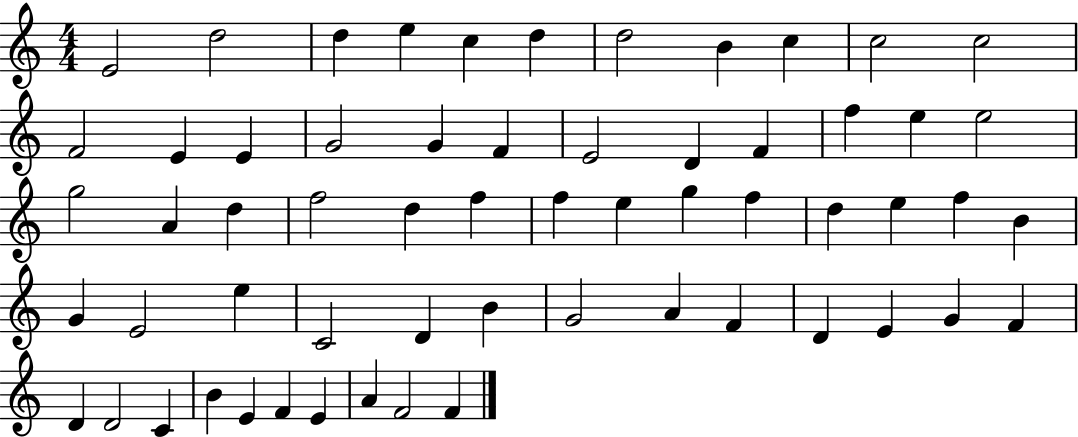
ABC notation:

X:1
T:
M:4/4
L:1/8
K:C
E4 d4 | d2 e2 c2 d2 | d4 B2 c2 | c4 c4 |
F4 E2 E2 | G4 G2 F2 | E4 D2 F2 | f2 e2 e4 |
g4 A2 d2 | f4 d2 f2 | f2 e2 g2 f2 | d2 e2 f2 B2 |
G2 E4 e2 | C4 D2 B2 | G4 A2 F2 | D2 E2 G2 F2 |
D2 D4 C2 | B2 E2 F2 E2 | A2 F4 F2 |]